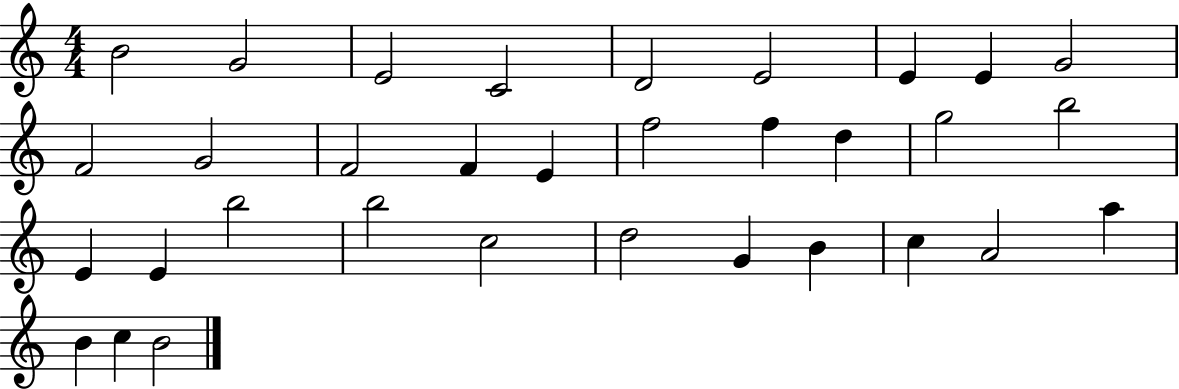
{
  \clef treble
  \numericTimeSignature
  \time 4/4
  \key c \major
  b'2 g'2 | e'2 c'2 | d'2 e'2 | e'4 e'4 g'2 | \break f'2 g'2 | f'2 f'4 e'4 | f''2 f''4 d''4 | g''2 b''2 | \break e'4 e'4 b''2 | b''2 c''2 | d''2 g'4 b'4 | c''4 a'2 a''4 | \break b'4 c''4 b'2 | \bar "|."
}